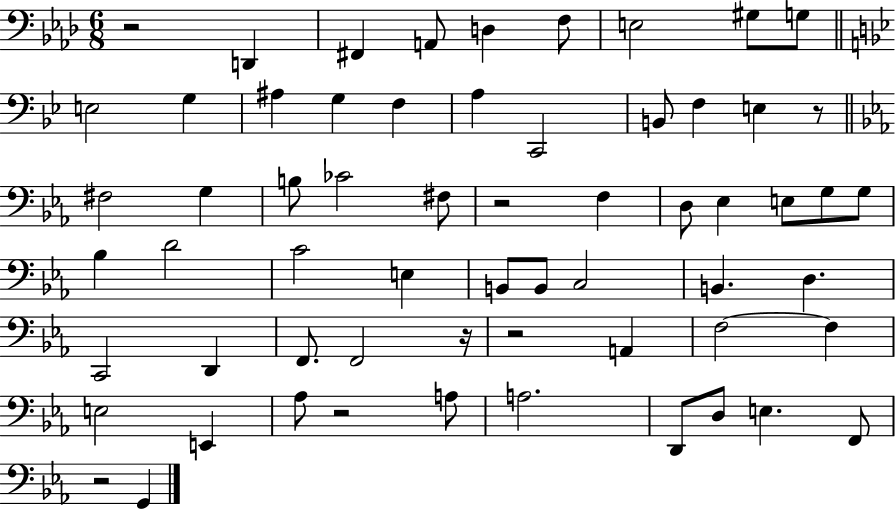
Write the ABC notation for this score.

X:1
T:
M:6/8
L:1/8
K:Ab clef=bass
z4 =D,,2 | ^F,,2 =A,, =D,2 =F, | =E,4 ^G, =G, ||
K:Bb clef=bass
=E,4 G,2 | ^A,2 G,2 F,2 | A,2 C,,4 | =B,, F,2 =E,2 z ||
K:Cm clef=bass
^F,4 G,2 | =B, _C4 ^F, | z4 F,2 | D, E,2 =E, G, G, |
B,2 D4 | C4 =E,2 | =B,, =B,, C,4 | =B,,3 D,3 |
C,,4 D,,2 | F,,3/2 F,,4 z/2 | z4 =A,,2 | F,4- F,2 |
=E,4 =E,,2 | A, z4 =A, | =A,6 | D,, D, =E,3 F,, |
z4 G,,2 |]